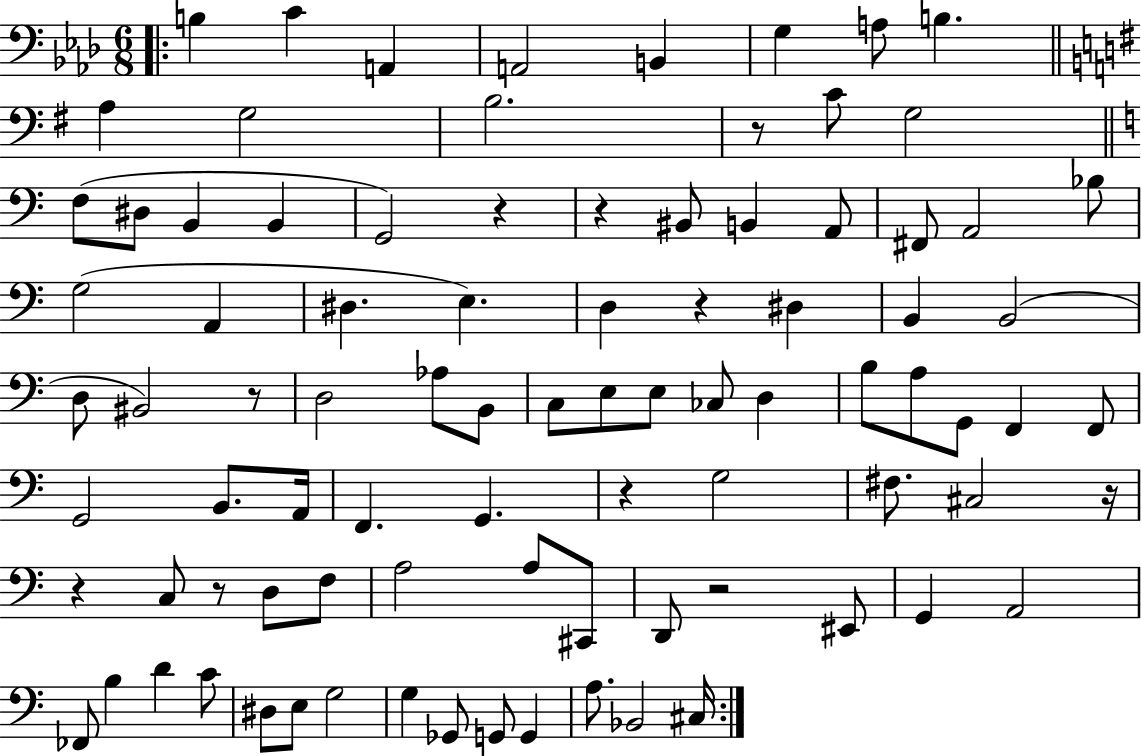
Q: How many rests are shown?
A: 10